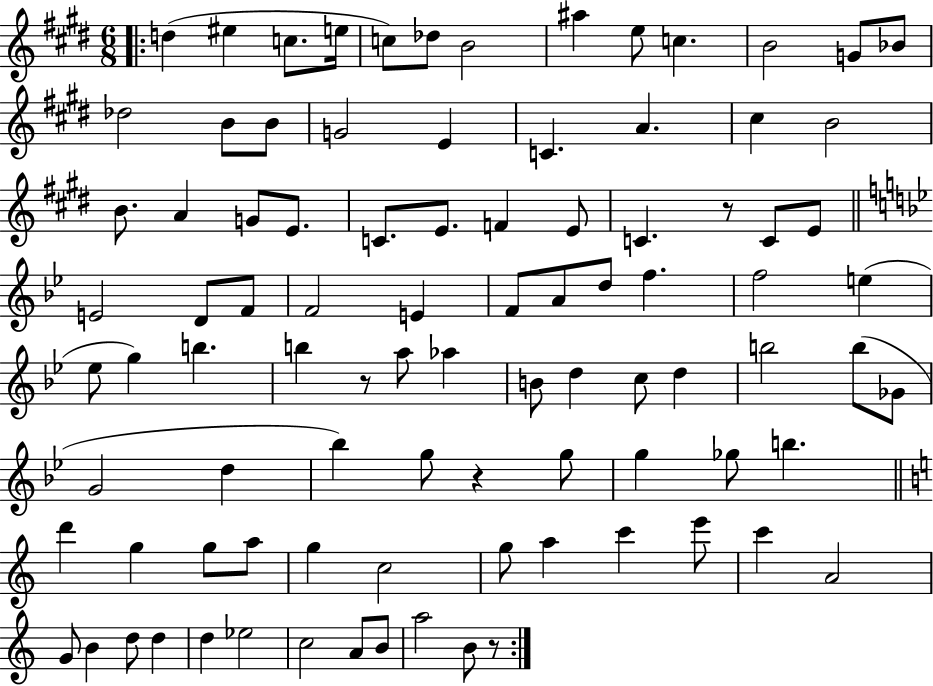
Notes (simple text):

D5/q E#5/q C5/e. E5/s C5/e Db5/e B4/h A#5/q E5/e C5/q. B4/h G4/e Bb4/e Db5/h B4/e B4/e G4/h E4/q C4/q. A4/q. C#5/q B4/h B4/e. A4/q G4/e E4/e. C4/e. E4/e. F4/q E4/e C4/q. R/e C4/e E4/e E4/h D4/e F4/e F4/h E4/q F4/e A4/e D5/e F5/q. F5/h E5/q Eb5/e G5/q B5/q. B5/q R/e A5/e Ab5/q B4/e D5/q C5/e D5/q B5/h B5/e Gb4/e G4/h D5/q Bb5/q G5/e R/q G5/e G5/q Gb5/e B5/q. D6/q G5/q G5/e A5/e G5/q C5/h G5/e A5/q C6/q E6/e C6/q A4/h G4/e B4/q D5/e D5/q D5/q Eb5/h C5/h A4/e B4/e A5/h B4/e R/e